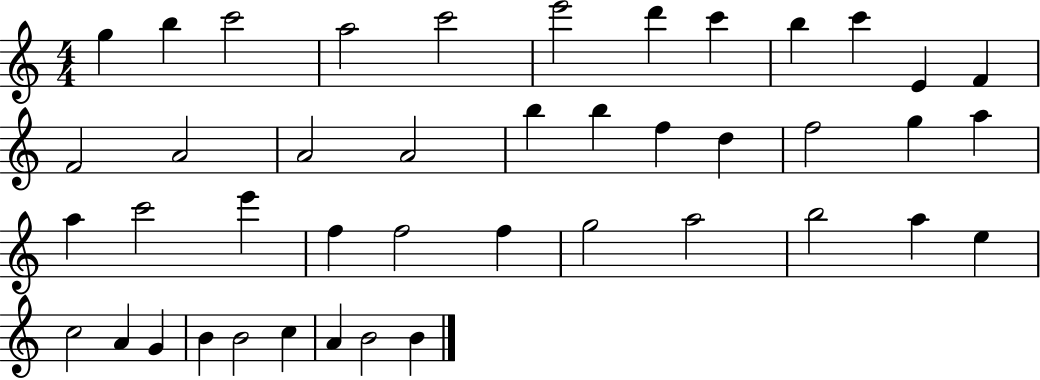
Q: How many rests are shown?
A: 0